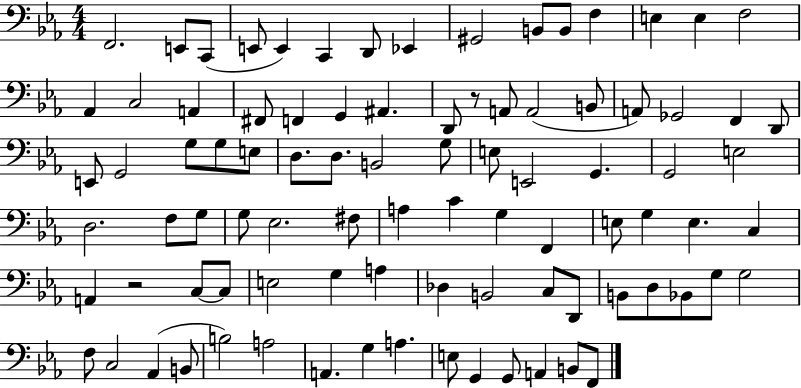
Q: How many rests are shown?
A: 2